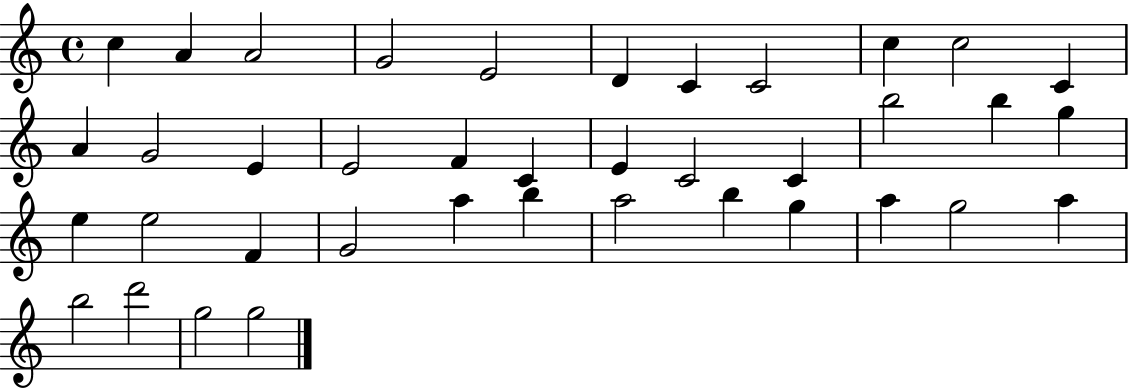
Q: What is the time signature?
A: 4/4